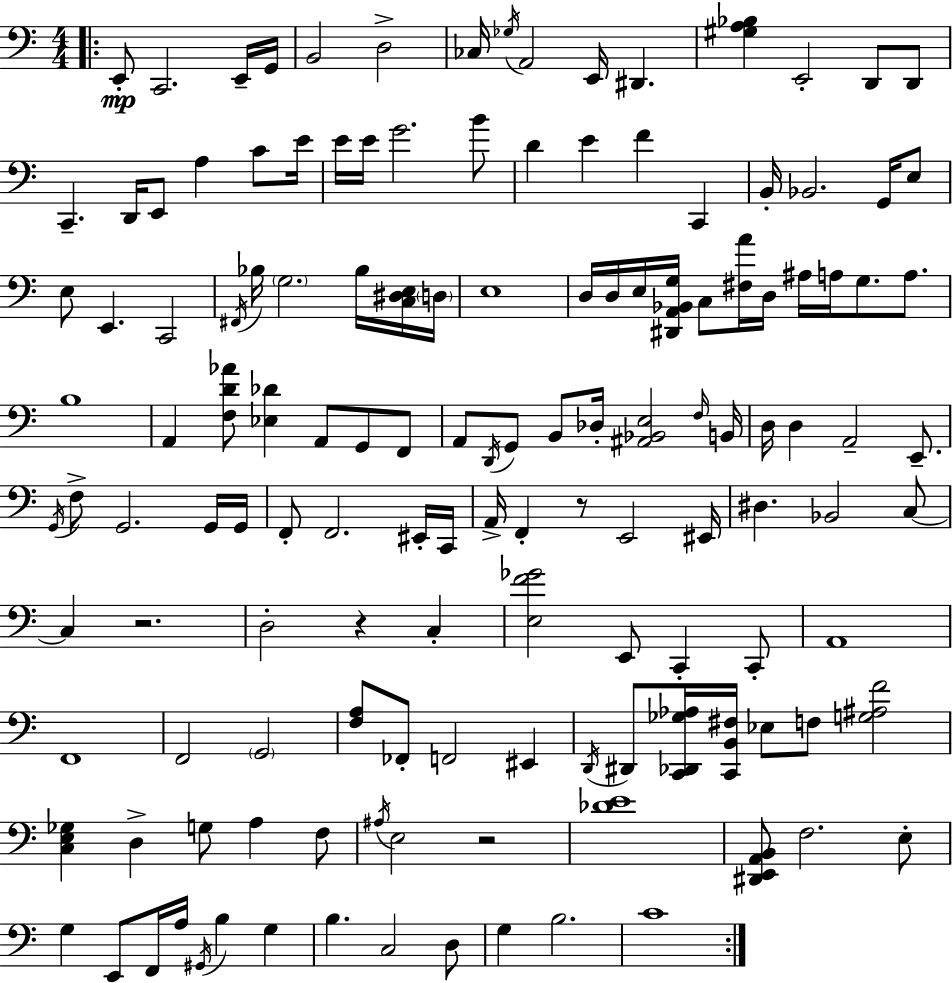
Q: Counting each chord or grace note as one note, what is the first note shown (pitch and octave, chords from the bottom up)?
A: E2